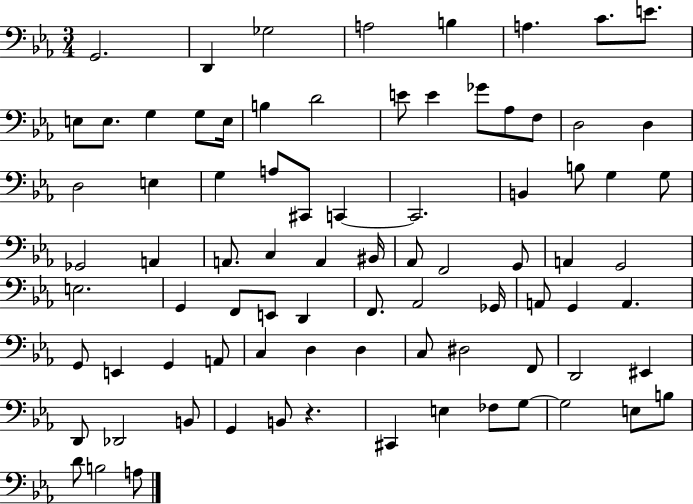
X:1
T:
M:3/4
L:1/8
K:Eb clef=bass
G,,6 | D,,2 _G,4 | =A,4 =B,2 | =A,3 C3/2 =E3/2 |
=E, =E,3/2 G,2 G, =E,/2 | =B,2 D4 | =E =E2 _G A, F, | D,4 D,2 |
D,4 =E,2 | G,2 =A, ^C,, =C,,2- | C,,6 | =B,,2 =B, G,2 G, |
_G,,4 =A,,2 | =A,,3/2 C,2 =A,,2 ^B,,/2 | A,, F,,4 G,, | =A,,2 G,,4 |
=E,6 | G,,2 F,, =E,, D,,2 | F,,3/2 A,,4 _G,,/2 | =A,, G,,2 =A,,3 |
G,, =E,,2 G,,2 =A,, | C,2 D,2 D,2 | C, ^D,4 F,, | D,,4 ^E,,2 |
D,, _D,,4 =B,, | G,,2 =B,, z3 | ^C,,2 =E,2 _F, G,- | G,4 =E, =B, |
D =B,4 =A, |]